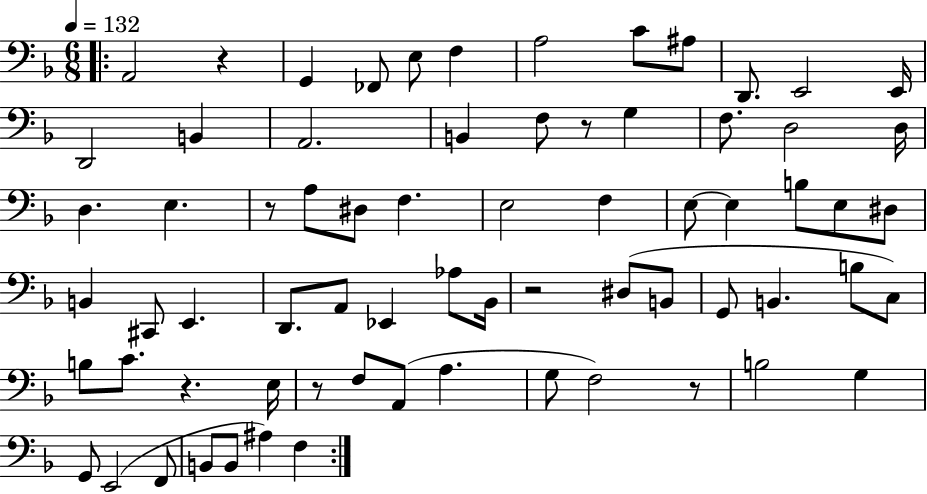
{
  \clef bass
  \numericTimeSignature
  \time 6/8
  \key f \major
  \tempo 4 = 132
  \repeat volta 2 { \bar ".|:" a,2 r4 | g,4 fes,8 e8 f4 | a2 c'8 ais8 | d,8. e,2 e,16 | \break d,2 b,4 | a,2. | b,4 f8 r8 g4 | f8. d2 d16 | \break d4. e4. | r8 a8 dis8 f4. | e2 f4 | e8~ e4 b8 e8 dis8 | \break b,4 cis,8 e,4. | d,8. a,8 ees,4 aes8 bes,16 | r2 dis8( b,8 | g,8 b,4. b8 c8) | \break b8 c'8. r4. e16 | r8 f8 a,8( a4. | g8 f2) r8 | b2 g4 | \break g,8 e,2( f,8 | b,8 b,8 ais4) f4 | }
}